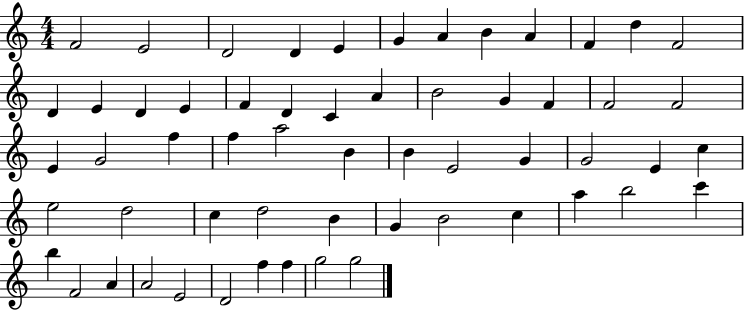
X:1
T:
M:4/4
L:1/8
K:C
F4 E4 | D4 D2 E2 | G2 A2 B2 A2 | F2 d2 F4 |
D2 E2 D2 E2 | F2 D2 C2 A2 | B4 G2 F2 | F4 F4 |
E2 G4 f2 | f2 a4 B2 | B2 E4 G2 | G4 E2 c2 |
e4 d4 | c2 d4 B2 | G2 B4 c2 | a2 b4 c'2 |
b2 F4 A2 | A4 E4 | D4 f2 f2 | g4 g4 |]